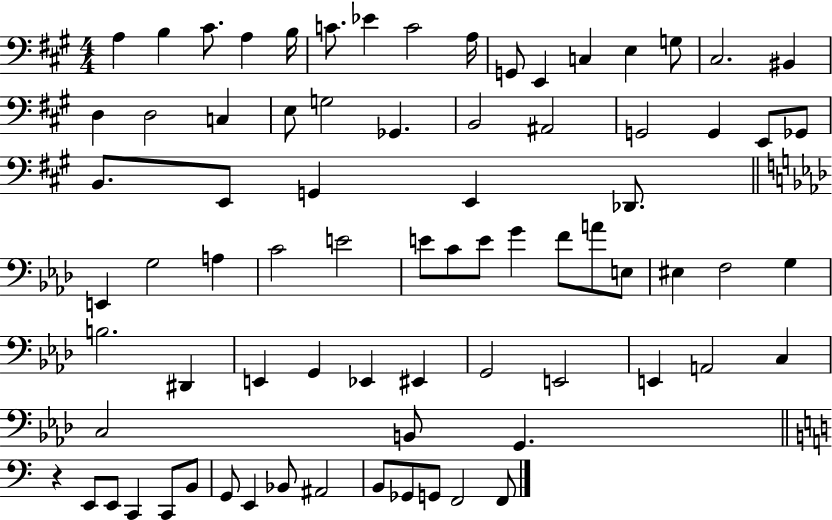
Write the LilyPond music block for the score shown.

{
  \clef bass
  \numericTimeSignature
  \time 4/4
  \key a \major
  a4 b4 cis'8. a4 b16 | c'8. ees'4 c'2 a16 | g,8 e,4 c4 e4 g8 | cis2. bis,4 | \break d4 d2 c4 | e8 g2 ges,4. | b,2 ais,2 | g,2 g,4 e,8 ges,8 | \break b,8. e,8 g,4 e,4 des,8. | \bar "||" \break \key aes \major e,4 g2 a4 | c'2 e'2 | e'8 c'8 e'8 g'4 f'8 a'8 e8 | eis4 f2 g4 | \break b2. dis,4 | e,4 g,4 ees,4 eis,4 | g,2 e,2 | e,4 a,2 c4 | \break c2 b,8 g,4. | \bar "||" \break \key c \major r4 e,8 e,8 c,4 c,8 b,8 | g,8 e,4 bes,8 ais,2 | b,8 ges,8 g,8 f,2 f,8 | \bar "|."
}